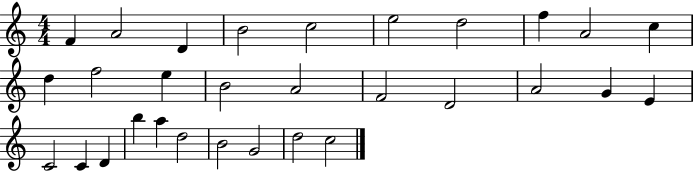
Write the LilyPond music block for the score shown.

{
  \clef treble
  \numericTimeSignature
  \time 4/4
  \key c \major
  f'4 a'2 d'4 | b'2 c''2 | e''2 d''2 | f''4 a'2 c''4 | \break d''4 f''2 e''4 | b'2 a'2 | f'2 d'2 | a'2 g'4 e'4 | \break c'2 c'4 d'4 | b''4 a''4 d''2 | b'2 g'2 | d''2 c''2 | \break \bar "|."
}